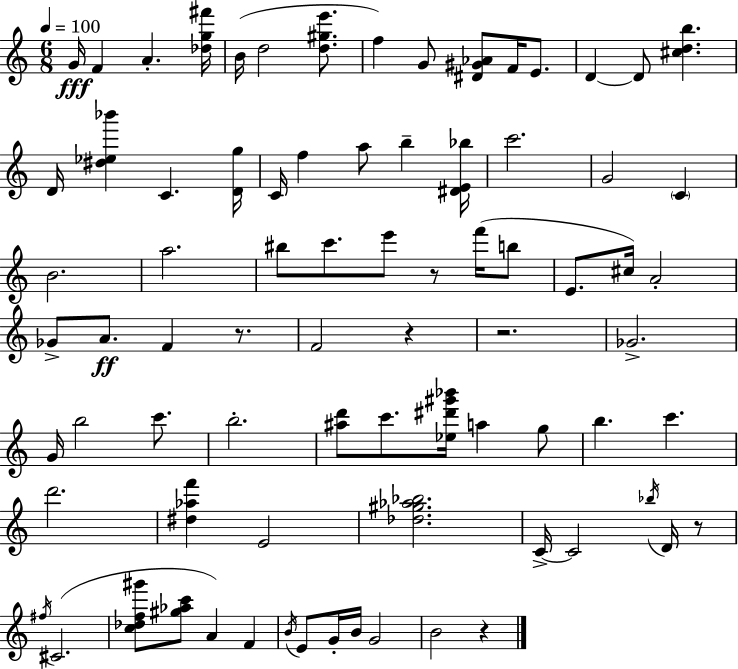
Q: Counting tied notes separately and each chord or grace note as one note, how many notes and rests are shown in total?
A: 79